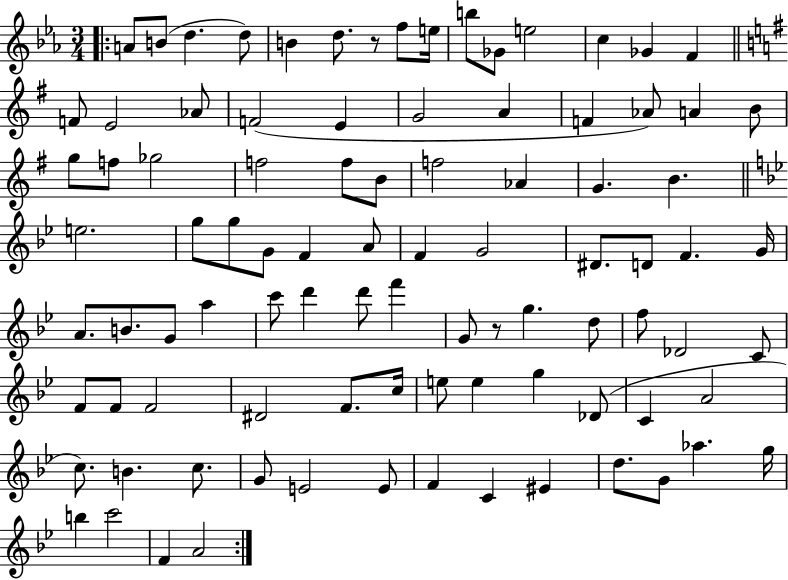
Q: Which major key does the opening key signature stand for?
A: Eb major